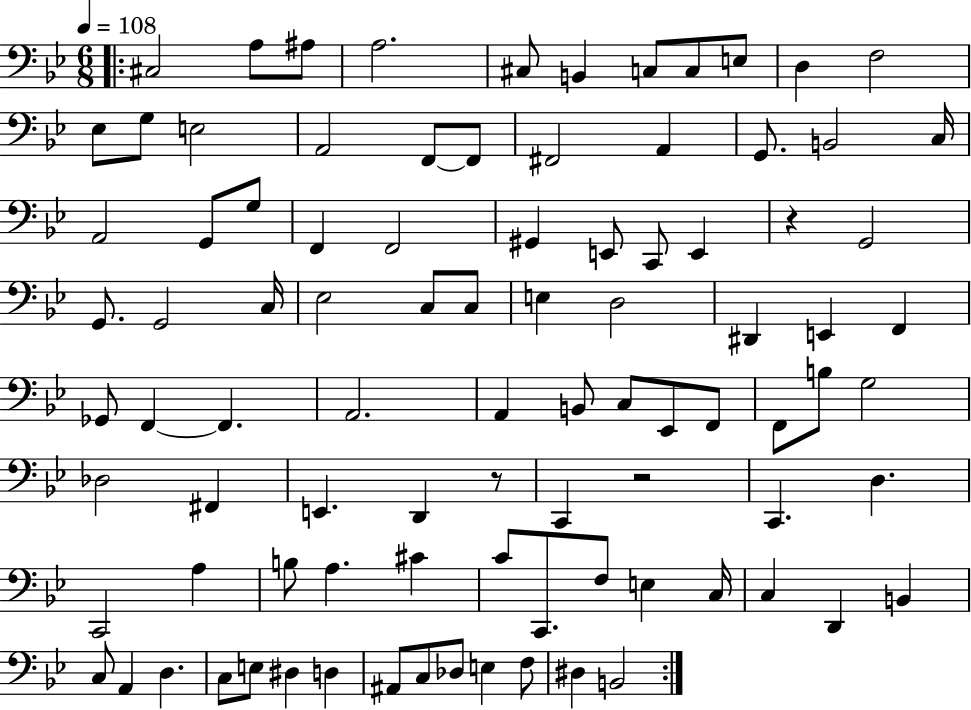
X:1
T:
M:6/8
L:1/8
Q:1/4=108
K:Bb clef=bass
|: ^C,4 A, ^A, | A,6 | ^C, =B,,2 =C, =C, =E, | D,2 F,4 |
E, G, =E,4 | A,,4 F,,- F,, | ^F,,4 A,,2 | G,,3/2 =B,,4 C,/2 |
A,,4 G,, G, | F,,2 F,,4 | ^G,,2 =E,, C,, =E,,2 | z2 G,,4 |
G,,3/2 G,,4 C,/2 | E,4 C, C, | =E,2 D,4 | ^D,,2 =E,,2 F,,2 |
_G,, F,,2- F,,3 | A,,6 | A,,2 =B,, C, E,, F,, | F,, =B, G,4 |
_D,4 ^F,,2 | =E,,3 D,,2 z | C,,2 z4 | C,,3 D,3 |
C,,4 A,2 | =B, A,3 ^C2 | C C,,3/2 F, =E,2 C,/2 | C,2 D,,2 =B,,2 |
C, A,,2 D,3 | C, =E, ^D,2 =D,2 | ^A,, C, _D, =E,2 F, | ^D,2 =B,,4 :|